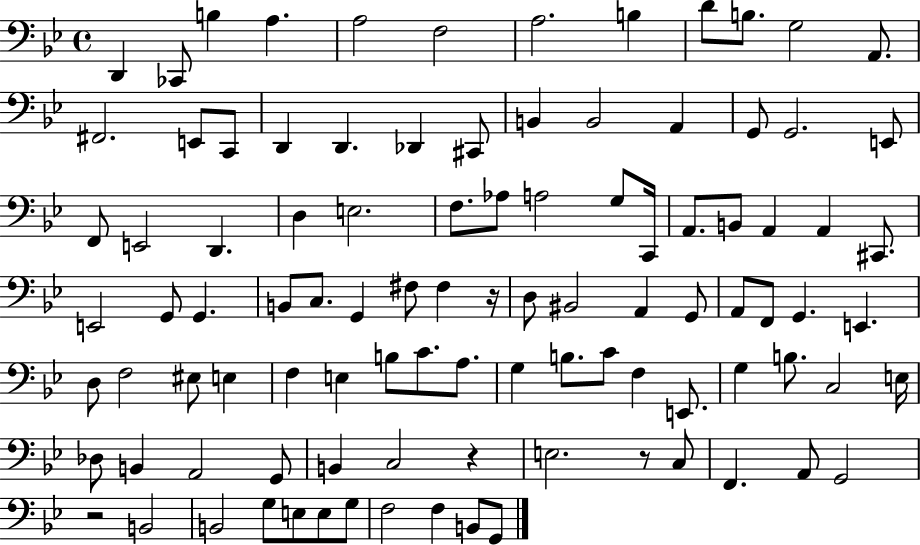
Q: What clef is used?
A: bass